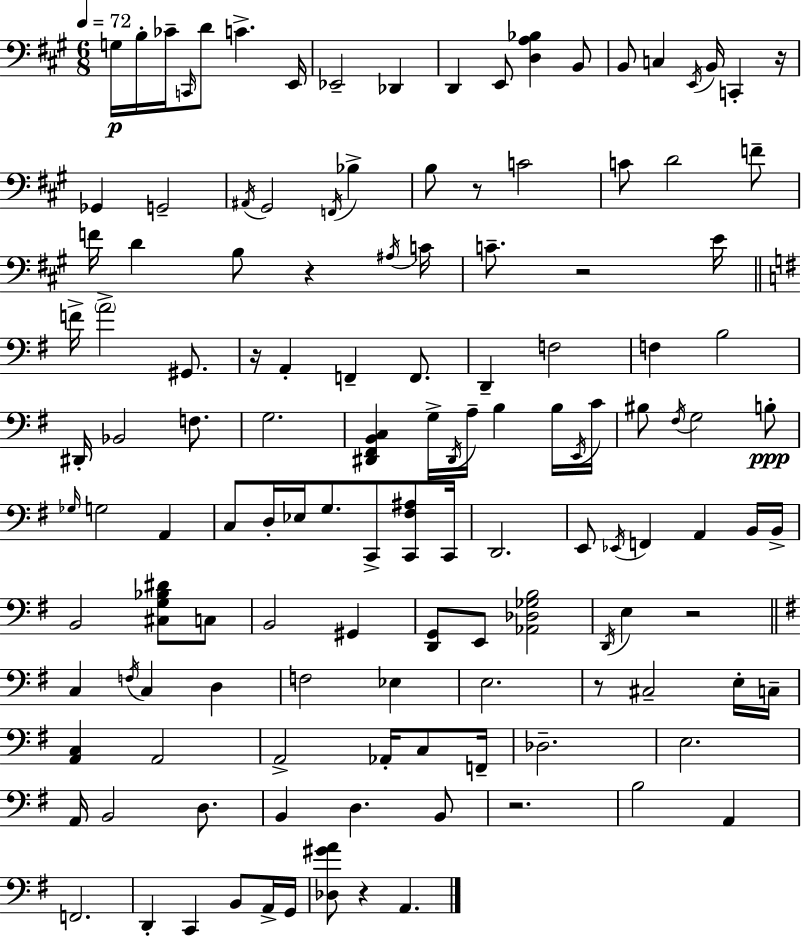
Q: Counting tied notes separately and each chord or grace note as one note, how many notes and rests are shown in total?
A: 132